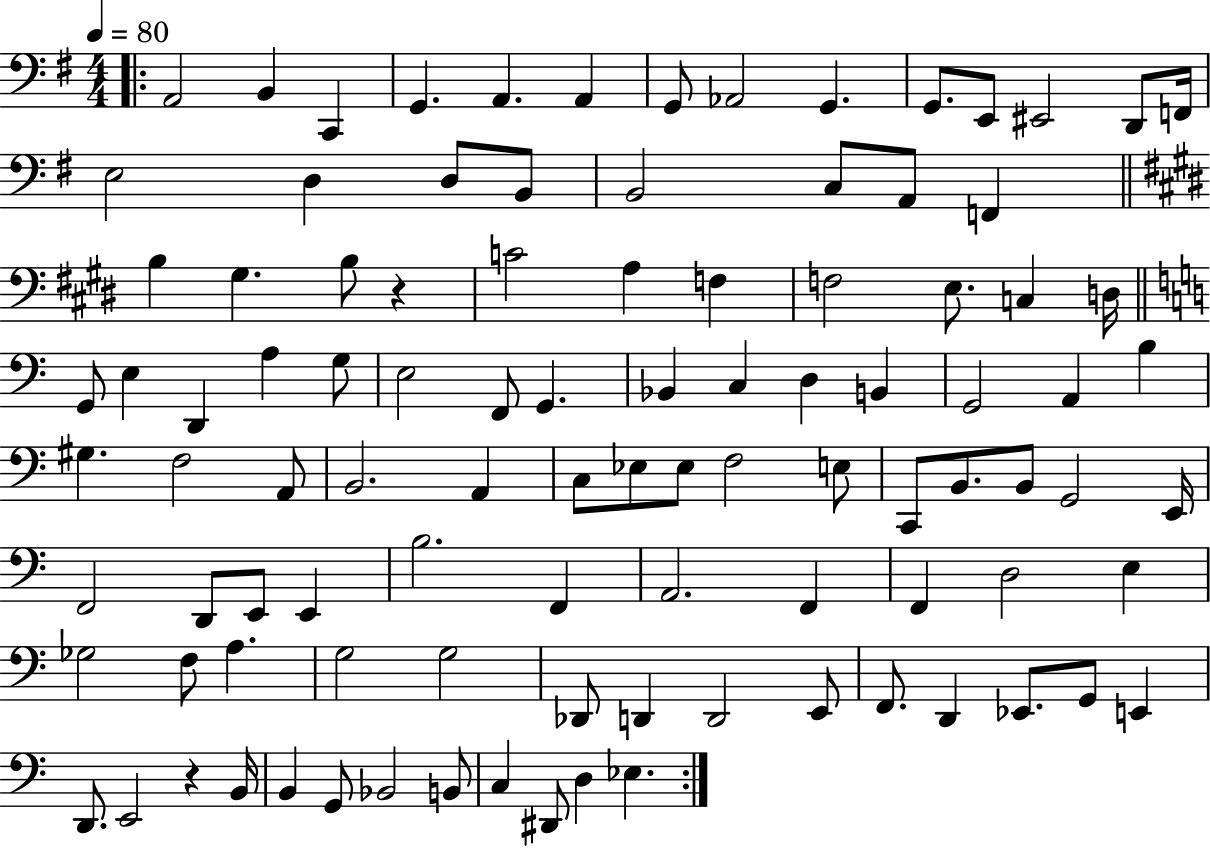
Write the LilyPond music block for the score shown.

{
  \clef bass
  \numericTimeSignature
  \time 4/4
  \key g \major
  \tempo 4 = 80
  \repeat volta 2 { \bar ".|:" a,2 b,4 c,4 | g,4. a,4. a,4 | g,8 aes,2 g,4. | g,8. e,8 eis,2 d,8 f,16 | \break e2 d4 d8 b,8 | b,2 c8 a,8 f,4 | \bar "||" \break \key e \major b4 gis4. b8 r4 | c'2 a4 f4 | f2 e8. c4 d16 | \bar "||" \break \key c \major g,8 e4 d,4 a4 g8 | e2 f,8 g,4. | bes,4 c4 d4 b,4 | g,2 a,4 b4 | \break gis4. f2 a,8 | b,2. a,4 | c8 ees8 ees8 f2 e8 | c,8 b,8. b,8 g,2 e,16 | \break f,2 d,8 e,8 e,4 | b2. f,4 | a,2. f,4 | f,4 d2 e4 | \break ges2 f8 a4. | g2 g2 | des,8 d,4 d,2 e,8 | f,8. d,4 ees,8. g,8 e,4 | \break d,8. e,2 r4 b,16 | b,4 g,8 bes,2 b,8 | c4 dis,8 d4 ees4. | }
}